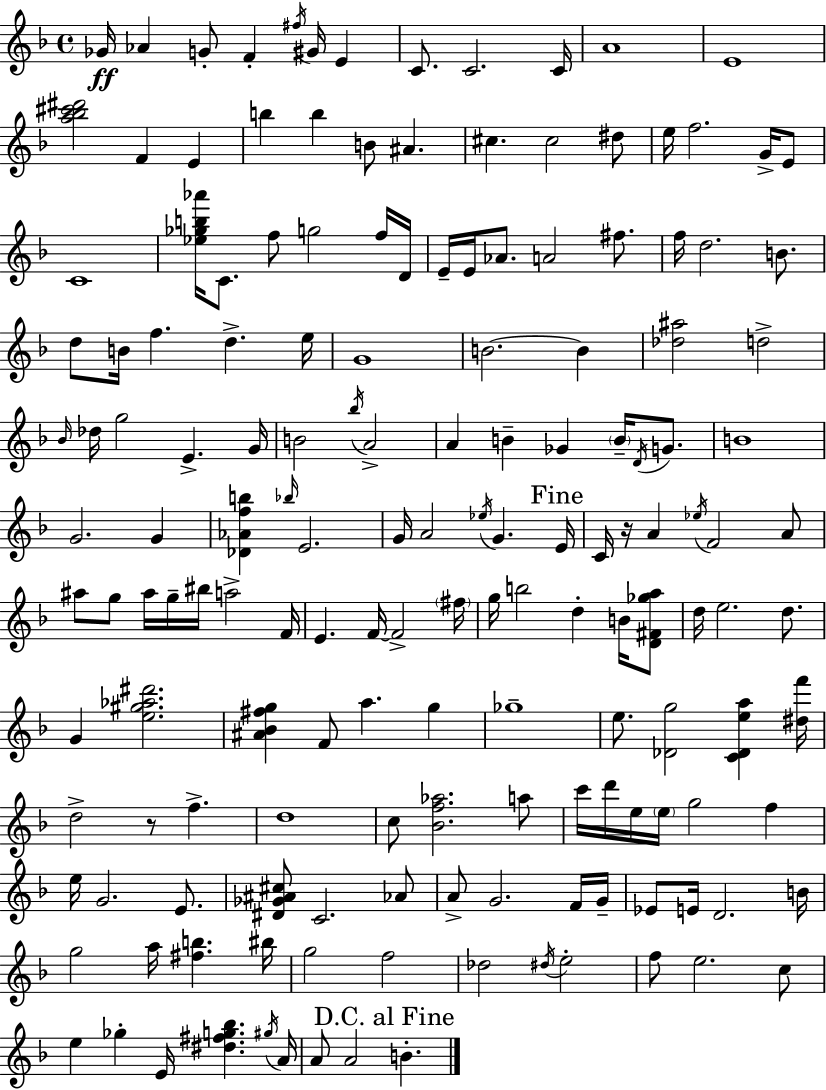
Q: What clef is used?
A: treble